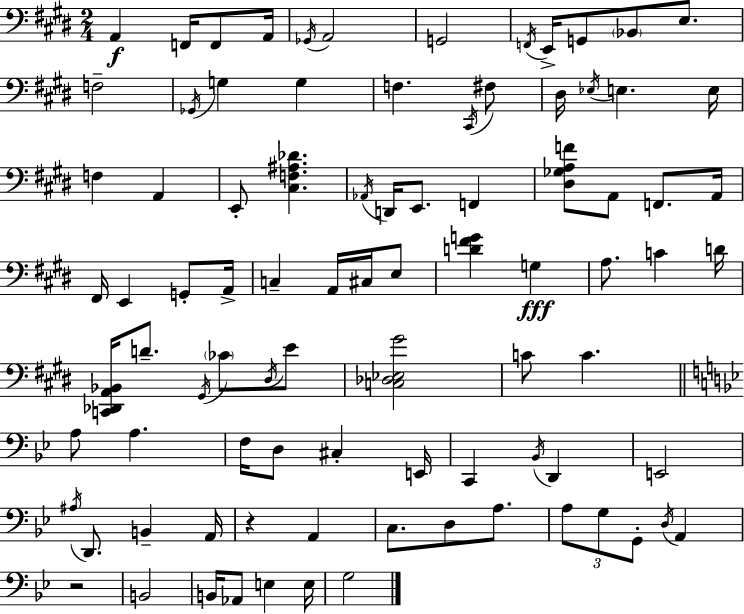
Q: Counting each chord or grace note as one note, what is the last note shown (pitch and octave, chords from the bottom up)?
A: G3